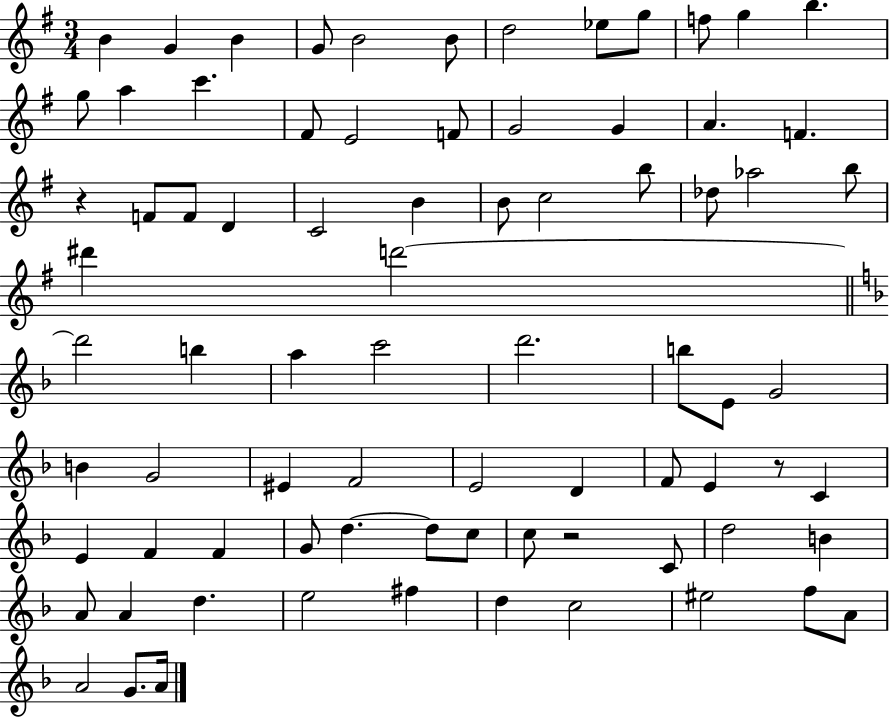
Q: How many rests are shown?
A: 3